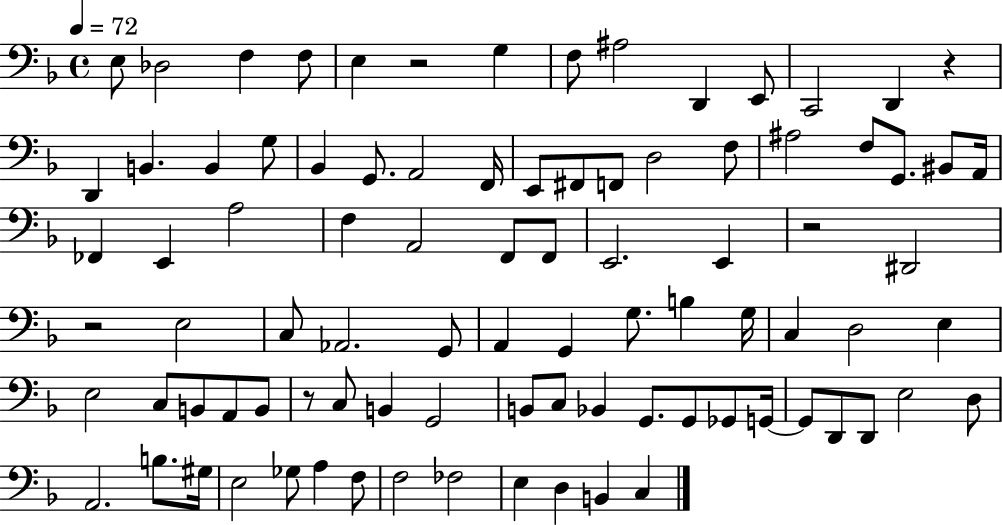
E3/e Db3/h F3/q F3/e E3/q R/h G3/q F3/e A#3/h D2/q E2/e C2/h D2/q R/q D2/q B2/q. B2/q G3/e Bb2/q G2/e. A2/h F2/s E2/e F#2/e F2/e D3/h F3/e A#3/h F3/e G2/e. B#2/e A2/s Fb2/q E2/q A3/h F3/q A2/h F2/e F2/e E2/h. E2/q R/h D#2/h R/h E3/h C3/e Ab2/h. G2/e A2/q G2/q G3/e. B3/q G3/s C3/q D3/h E3/q E3/h C3/e B2/e A2/e B2/e R/e C3/e B2/q G2/h B2/e C3/e Bb2/q G2/e. G2/e Gb2/e G2/s G2/e D2/e D2/e E3/h D3/e A2/h. B3/e. G#3/s E3/h Gb3/e A3/q F3/e F3/h Fb3/h E3/q D3/q B2/q C3/q